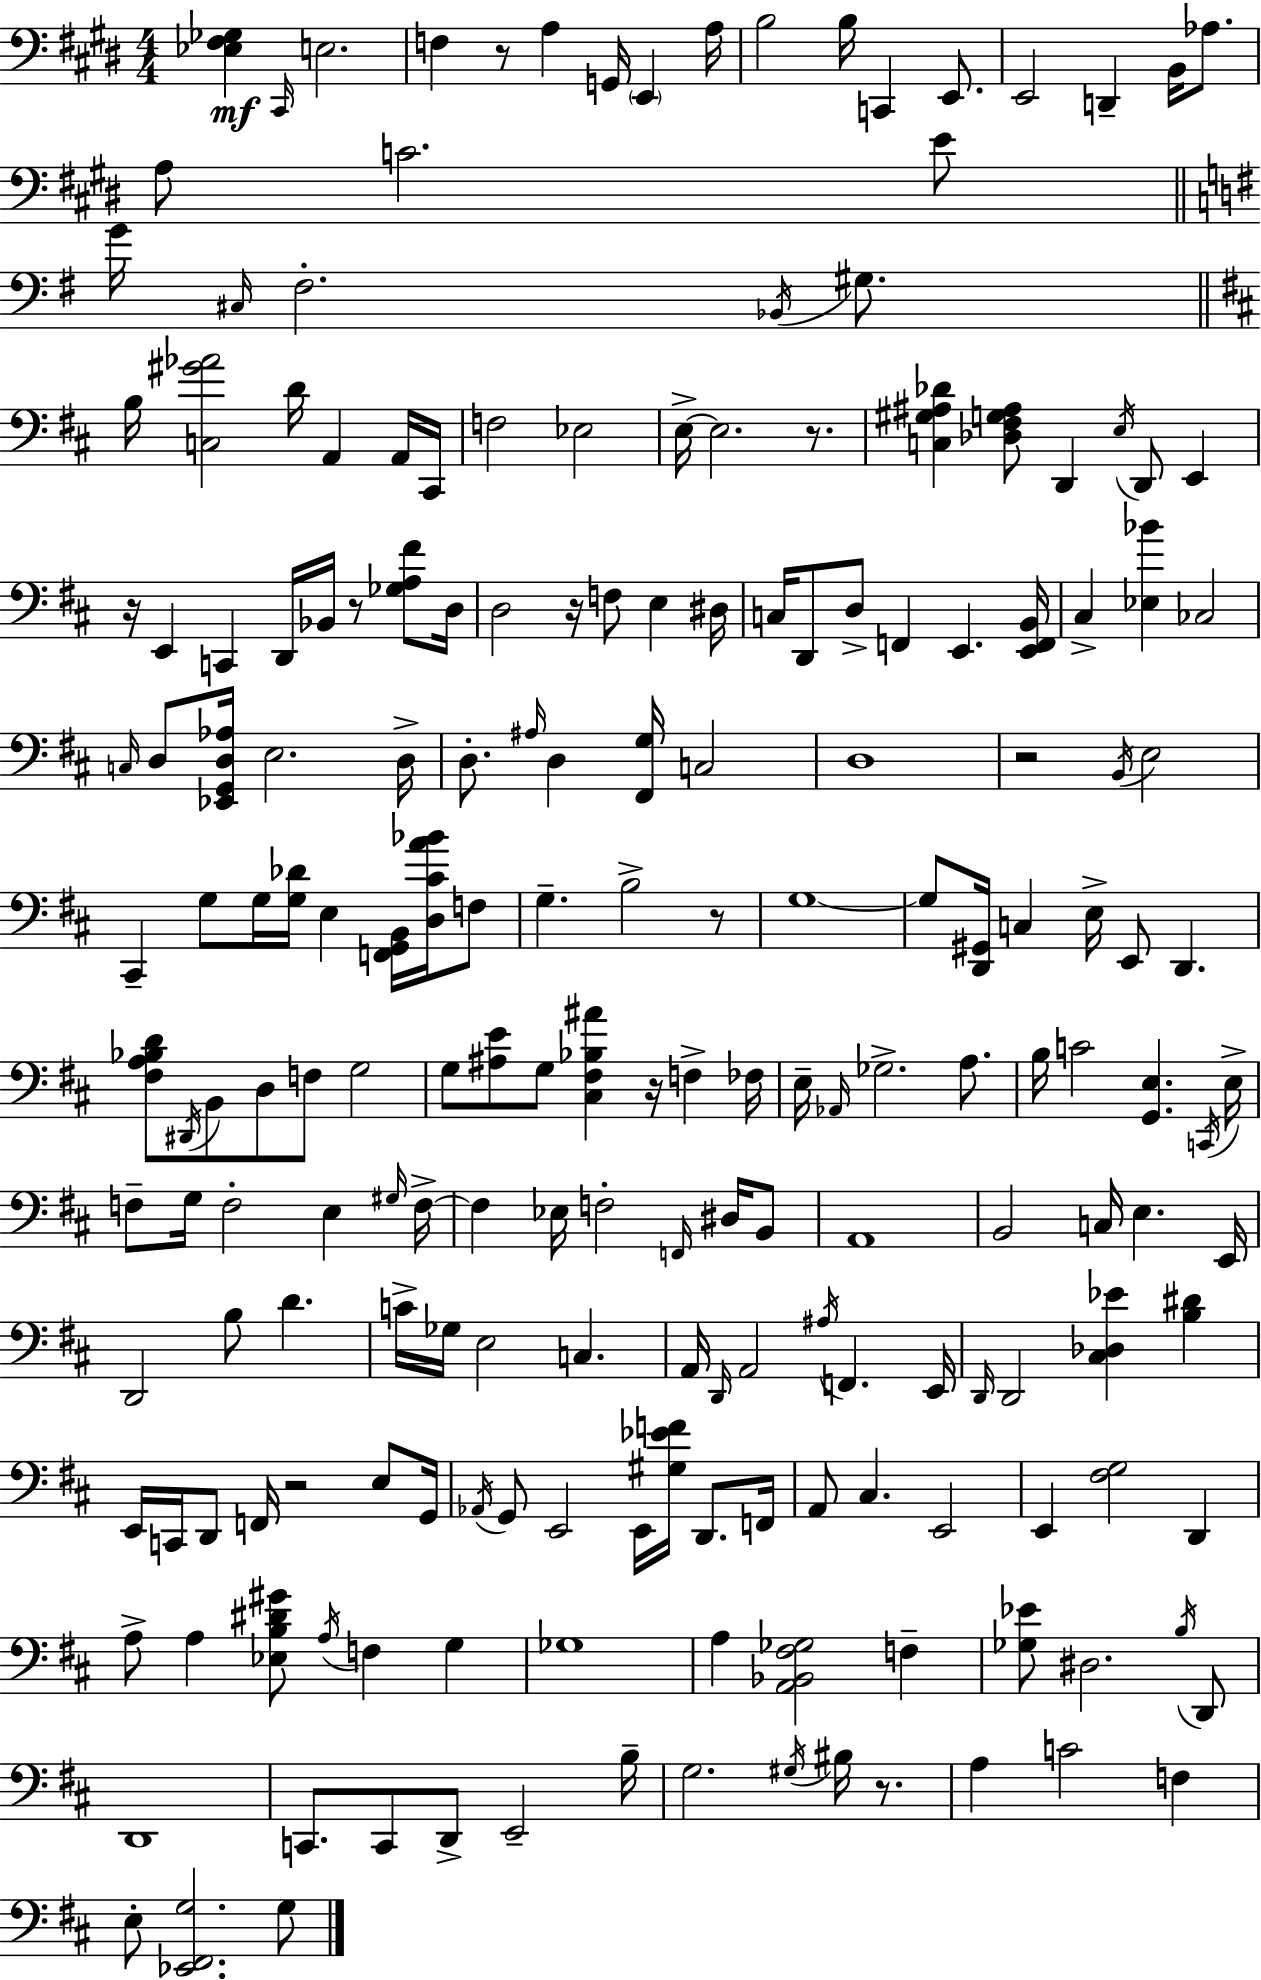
[Eb3,F#3,Gb3]/q {C#2/s} E3/h. F3/q R/e A3/q G2/s E2/q A3/s B3/h B3/s C2/q E2/e. E2/h D2/q B2/s Ab3/e. A3/e C4/h. E4/e G4/s {C#3/s} F#3/h. {Bb2/s} G#3/e. B3/s [C3,G#4,Ab4]/h D4/s A2/q A2/s C#2/s F3/h Eb3/h E3/s E3/h. R/e. [C3,G#3,A#3,Db4]/q [Db3,F#3,G3,A#3]/e D2/q {E3/s} D2/e E2/q R/s E2/q C2/q D2/s Bb2/s R/e [Gb3,A3,F#4]/e D3/s D3/h R/s F3/e E3/q D#3/s C3/s D2/e D3/e F2/q E2/q. [E2,F2,B2]/s C#3/q [Eb3,Bb4]/q Cb3/h {C3/s} D3/e [Eb2,G2,D3,Ab3]/s E3/h. D3/s D3/e. {A#3/s} D3/q [F#2,G3]/s C3/h D3/w R/h {B2/s} E3/h C#2/q G3/e G3/s [G3,Db4]/s E3/q [F2,G2,B2]/s [D3,C#4,A4,Bb4]/s F3/e G3/q. B3/h R/e G3/w G3/e [D2,G#2]/s C3/q E3/s E2/e D2/q. [F#3,A3,Bb3,D4]/e {D#2/s} B2/e D3/e F3/e G3/h G3/e [A#3,E4]/e G3/e [C#3,F#3,Bb3,A#4]/q R/s F3/q Fb3/s E3/s {Ab2/s} Gb3/h. A3/e. B3/s C4/h [G2,E3]/q. {C2/s} E3/s F3/e G3/s F3/h E3/q {G#3/s} F3/s F3/q Eb3/s F3/h {F2/s} D#3/s B2/e A2/w B2/h C3/s E3/q. E2/s D2/h B3/e D4/q. C4/s Gb3/s E3/h C3/q. A2/s {D2/s} A2/h {A#3/s} F2/q. E2/s {D2/s} D2/h [C#3,Db3,Eb4]/q [B3,D#4]/q E2/s C2/s D2/e F2/s R/h E3/e G2/s {Ab2/s} G2/e E2/h E2/s [G#3,Eb4,F4]/s D2/e. F2/s A2/e C#3/q. E2/h E2/q [F#3,G3]/h D2/q A3/e A3/q [Eb3,B3,D#4,G#4]/e {A3/s} F3/q G3/q Gb3/w A3/q [A2,Bb2,F#3,Gb3]/h F3/q [Gb3,Eb4]/e D#3/h. {B3/s} D2/e D2/w C2/e. C2/e D2/e E2/h B3/s G3/h. {G#3/s} B#3/s R/e. A3/q C4/h F3/q E3/e [Eb2,F#2,G3]/h. G3/e